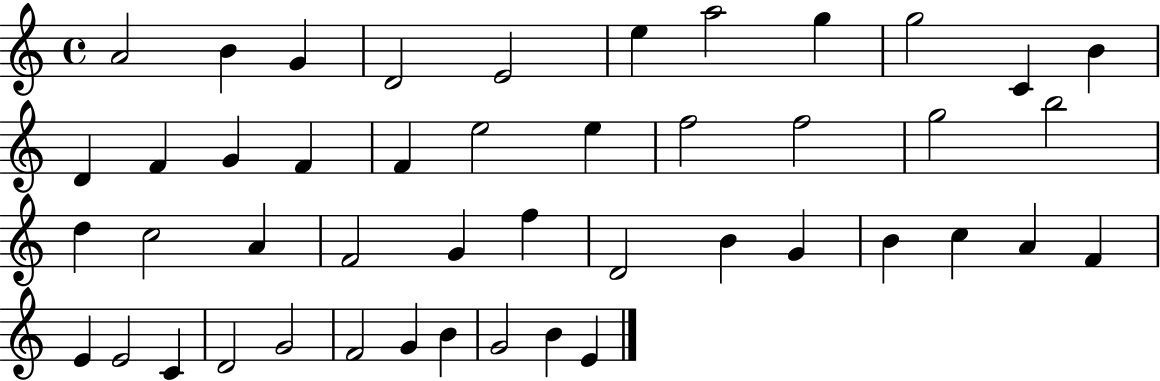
A4/h B4/q G4/q D4/h E4/h E5/q A5/h G5/q G5/h C4/q B4/q D4/q F4/q G4/q F4/q F4/q E5/h E5/q F5/h F5/h G5/h B5/h D5/q C5/h A4/q F4/h G4/q F5/q D4/h B4/q G4/q B4/q C5/q A4/q F4/q E4/q E4/h C4/q D4/h G4/h F4/h G4/q B4/q G4/h B4/q E4/q